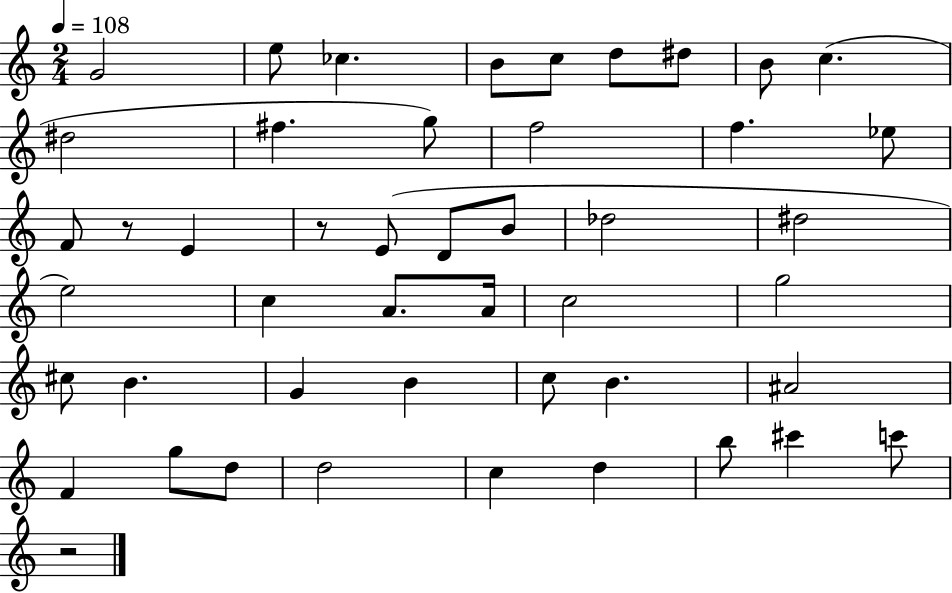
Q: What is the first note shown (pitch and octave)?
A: G4